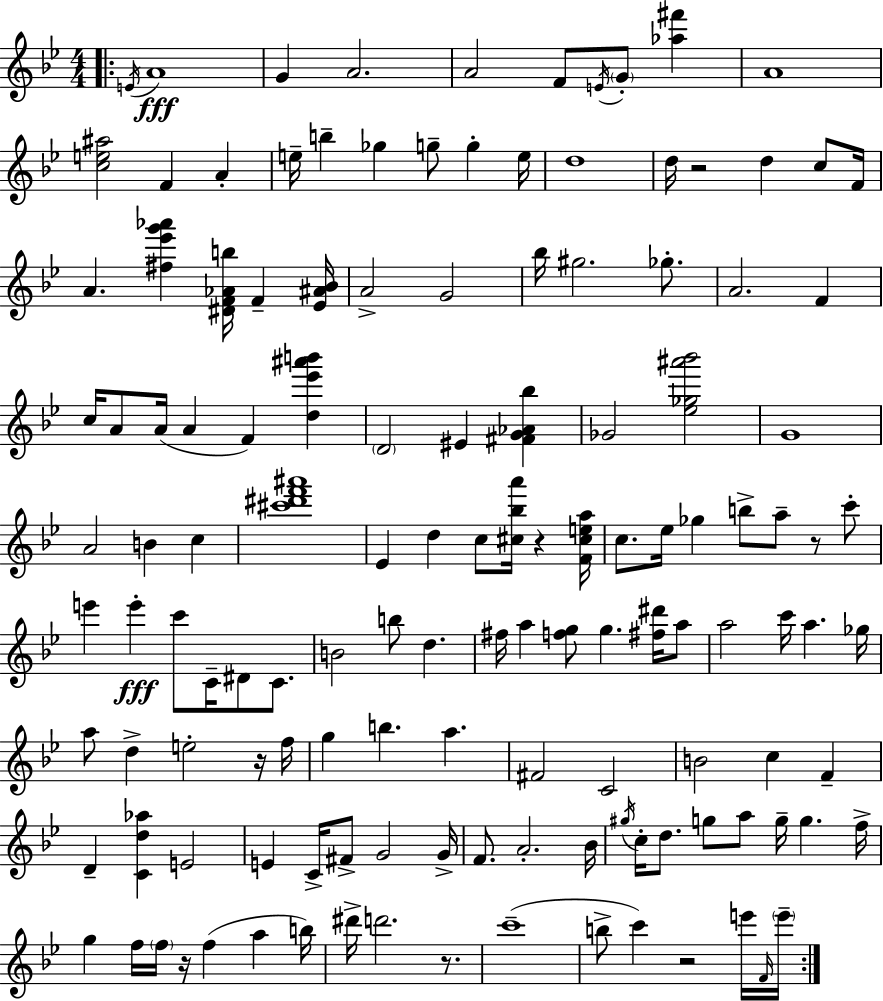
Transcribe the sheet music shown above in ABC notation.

X:1
T:
M:4/4
L:1/8
K:Bb
|: {/=E/2} !fff!A8 | G2 A6 | A4 F {/=E/2} .G [_a^f']2 | A8 |
[c=e^a]4 F2 .=A2 | !tenuto!=e/2 !tenuto!=b2 _g2 !tenuto!=g .=g2 =e/2 | d8 | d/2 z4 d2 c F/2 |
A3 [^fe'g'_a']2 [^D=F_A=b]/2 !tenuto!=F2 [E^A_B]/2 | !accent!A4 G4 | b/2 ^g6 ._g3/2 | A6 F2 |
c/2 A (A/2 A2 F2) [de'^a'=b']2 | D4 ^E2 [^FG_Ab]2 | _G4 [e_g^a'b']4 | G8 |
A4 =B2 c2 | [^c'^d'f'^a']8 | E2 d2 c [^cba']/2 z2 [F^c=ea]/2 | c3/2 e/2 _g2 !accent!=b !tenuto!a z .c' |
=e'2 !fff!.=e'2 c' !tenuto!C/2 ^D C3/2 | =B4 =b d3 | ^f/2 a2 [=fg] g3 [^f^d']/2 a | a4 c'/2 a3 _g/2 |
a !accent!d2 .=e4 z/2 f/2 | g2 =b3 a3 | ^F4 C4 | =B4 c2 !tenuto!F2 |
!tenuto!D2 [Cd_a]2 =E4 | =E2 !accent!C/2 !accent!^F G4 !accent!G/2 | F3/2 .A6 B/2 | {/^g/2} .c/2 d3/2 =g a !tenuto!=g/2 =g3 !accent!f/2 |
g2 f/2 f/2 z/2 (f2 a2 =b/2) | !accent!^d'/2 =d'6 z3/2 | (!tenuto!c'8 | !accent!=b c'2) z4 =e'/2 {F/2} !tenuto!=e'/2 :|